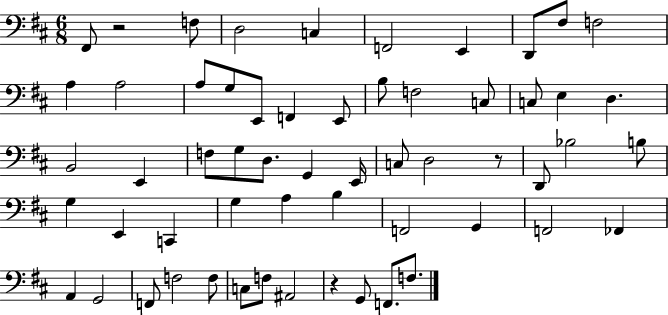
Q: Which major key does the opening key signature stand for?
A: D major